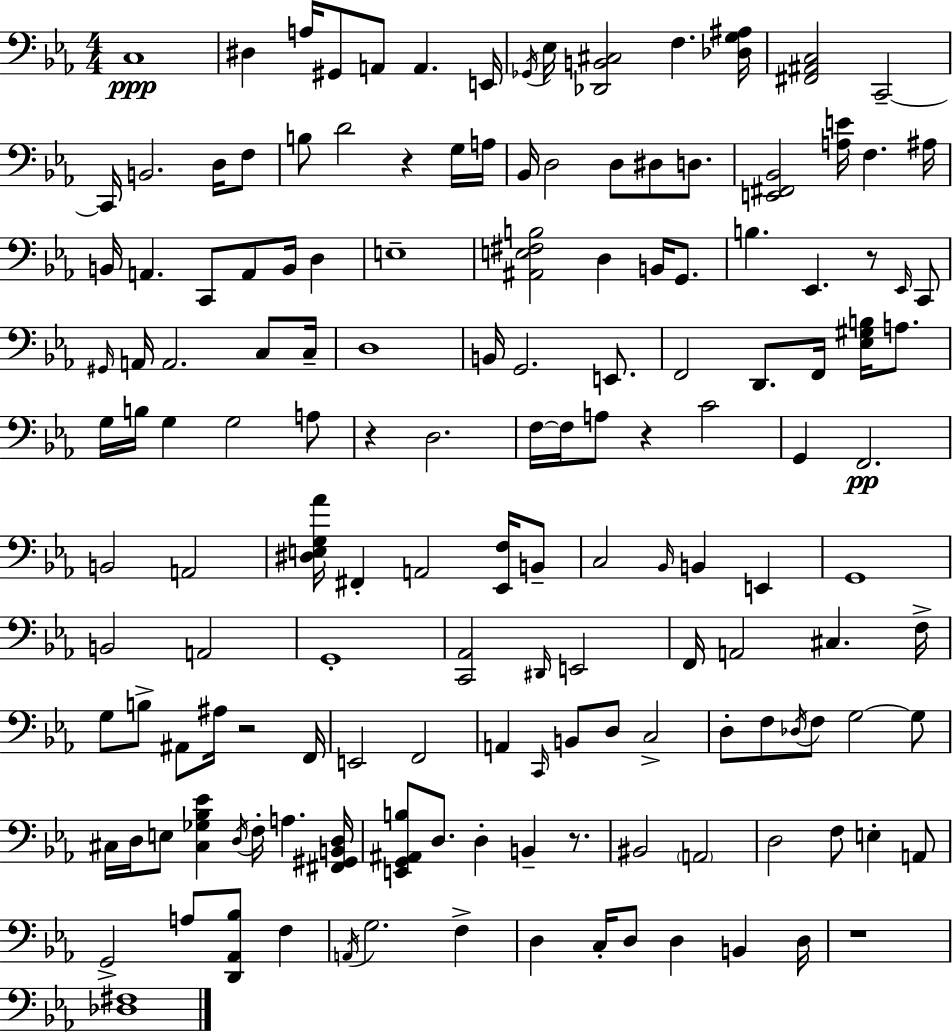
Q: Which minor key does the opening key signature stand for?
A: C minor